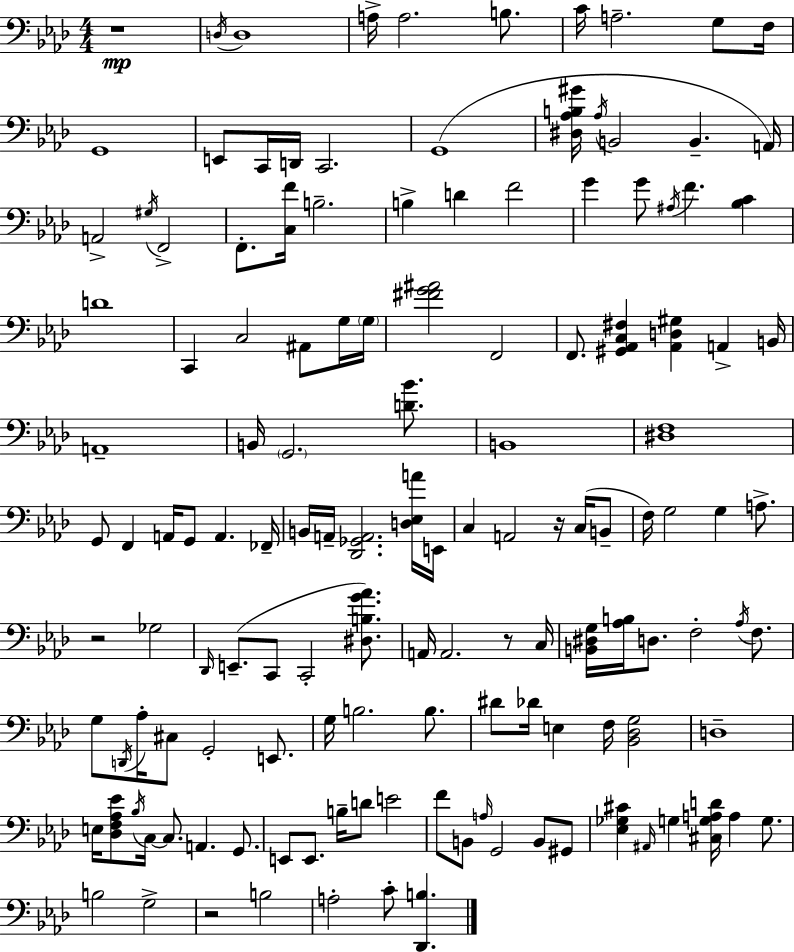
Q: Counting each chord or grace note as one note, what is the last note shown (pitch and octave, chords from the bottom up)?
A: [Db2,B3]